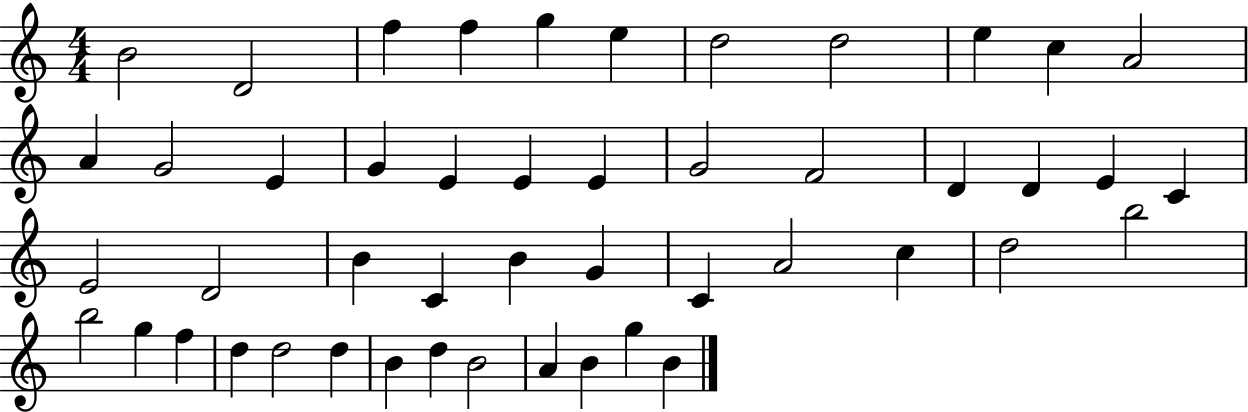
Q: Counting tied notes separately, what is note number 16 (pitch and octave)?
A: E4